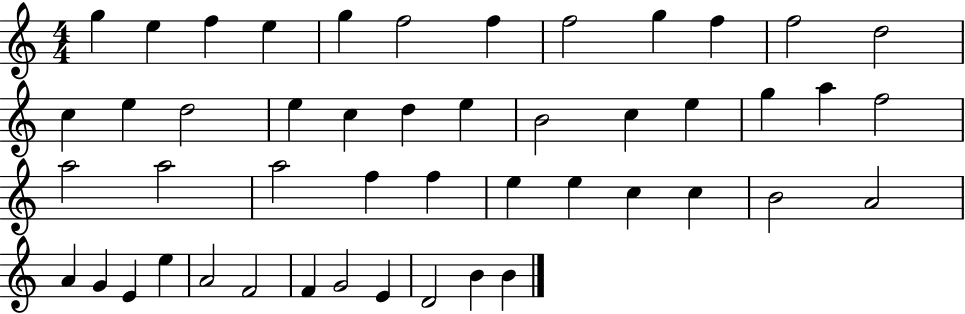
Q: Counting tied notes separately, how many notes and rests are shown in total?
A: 48